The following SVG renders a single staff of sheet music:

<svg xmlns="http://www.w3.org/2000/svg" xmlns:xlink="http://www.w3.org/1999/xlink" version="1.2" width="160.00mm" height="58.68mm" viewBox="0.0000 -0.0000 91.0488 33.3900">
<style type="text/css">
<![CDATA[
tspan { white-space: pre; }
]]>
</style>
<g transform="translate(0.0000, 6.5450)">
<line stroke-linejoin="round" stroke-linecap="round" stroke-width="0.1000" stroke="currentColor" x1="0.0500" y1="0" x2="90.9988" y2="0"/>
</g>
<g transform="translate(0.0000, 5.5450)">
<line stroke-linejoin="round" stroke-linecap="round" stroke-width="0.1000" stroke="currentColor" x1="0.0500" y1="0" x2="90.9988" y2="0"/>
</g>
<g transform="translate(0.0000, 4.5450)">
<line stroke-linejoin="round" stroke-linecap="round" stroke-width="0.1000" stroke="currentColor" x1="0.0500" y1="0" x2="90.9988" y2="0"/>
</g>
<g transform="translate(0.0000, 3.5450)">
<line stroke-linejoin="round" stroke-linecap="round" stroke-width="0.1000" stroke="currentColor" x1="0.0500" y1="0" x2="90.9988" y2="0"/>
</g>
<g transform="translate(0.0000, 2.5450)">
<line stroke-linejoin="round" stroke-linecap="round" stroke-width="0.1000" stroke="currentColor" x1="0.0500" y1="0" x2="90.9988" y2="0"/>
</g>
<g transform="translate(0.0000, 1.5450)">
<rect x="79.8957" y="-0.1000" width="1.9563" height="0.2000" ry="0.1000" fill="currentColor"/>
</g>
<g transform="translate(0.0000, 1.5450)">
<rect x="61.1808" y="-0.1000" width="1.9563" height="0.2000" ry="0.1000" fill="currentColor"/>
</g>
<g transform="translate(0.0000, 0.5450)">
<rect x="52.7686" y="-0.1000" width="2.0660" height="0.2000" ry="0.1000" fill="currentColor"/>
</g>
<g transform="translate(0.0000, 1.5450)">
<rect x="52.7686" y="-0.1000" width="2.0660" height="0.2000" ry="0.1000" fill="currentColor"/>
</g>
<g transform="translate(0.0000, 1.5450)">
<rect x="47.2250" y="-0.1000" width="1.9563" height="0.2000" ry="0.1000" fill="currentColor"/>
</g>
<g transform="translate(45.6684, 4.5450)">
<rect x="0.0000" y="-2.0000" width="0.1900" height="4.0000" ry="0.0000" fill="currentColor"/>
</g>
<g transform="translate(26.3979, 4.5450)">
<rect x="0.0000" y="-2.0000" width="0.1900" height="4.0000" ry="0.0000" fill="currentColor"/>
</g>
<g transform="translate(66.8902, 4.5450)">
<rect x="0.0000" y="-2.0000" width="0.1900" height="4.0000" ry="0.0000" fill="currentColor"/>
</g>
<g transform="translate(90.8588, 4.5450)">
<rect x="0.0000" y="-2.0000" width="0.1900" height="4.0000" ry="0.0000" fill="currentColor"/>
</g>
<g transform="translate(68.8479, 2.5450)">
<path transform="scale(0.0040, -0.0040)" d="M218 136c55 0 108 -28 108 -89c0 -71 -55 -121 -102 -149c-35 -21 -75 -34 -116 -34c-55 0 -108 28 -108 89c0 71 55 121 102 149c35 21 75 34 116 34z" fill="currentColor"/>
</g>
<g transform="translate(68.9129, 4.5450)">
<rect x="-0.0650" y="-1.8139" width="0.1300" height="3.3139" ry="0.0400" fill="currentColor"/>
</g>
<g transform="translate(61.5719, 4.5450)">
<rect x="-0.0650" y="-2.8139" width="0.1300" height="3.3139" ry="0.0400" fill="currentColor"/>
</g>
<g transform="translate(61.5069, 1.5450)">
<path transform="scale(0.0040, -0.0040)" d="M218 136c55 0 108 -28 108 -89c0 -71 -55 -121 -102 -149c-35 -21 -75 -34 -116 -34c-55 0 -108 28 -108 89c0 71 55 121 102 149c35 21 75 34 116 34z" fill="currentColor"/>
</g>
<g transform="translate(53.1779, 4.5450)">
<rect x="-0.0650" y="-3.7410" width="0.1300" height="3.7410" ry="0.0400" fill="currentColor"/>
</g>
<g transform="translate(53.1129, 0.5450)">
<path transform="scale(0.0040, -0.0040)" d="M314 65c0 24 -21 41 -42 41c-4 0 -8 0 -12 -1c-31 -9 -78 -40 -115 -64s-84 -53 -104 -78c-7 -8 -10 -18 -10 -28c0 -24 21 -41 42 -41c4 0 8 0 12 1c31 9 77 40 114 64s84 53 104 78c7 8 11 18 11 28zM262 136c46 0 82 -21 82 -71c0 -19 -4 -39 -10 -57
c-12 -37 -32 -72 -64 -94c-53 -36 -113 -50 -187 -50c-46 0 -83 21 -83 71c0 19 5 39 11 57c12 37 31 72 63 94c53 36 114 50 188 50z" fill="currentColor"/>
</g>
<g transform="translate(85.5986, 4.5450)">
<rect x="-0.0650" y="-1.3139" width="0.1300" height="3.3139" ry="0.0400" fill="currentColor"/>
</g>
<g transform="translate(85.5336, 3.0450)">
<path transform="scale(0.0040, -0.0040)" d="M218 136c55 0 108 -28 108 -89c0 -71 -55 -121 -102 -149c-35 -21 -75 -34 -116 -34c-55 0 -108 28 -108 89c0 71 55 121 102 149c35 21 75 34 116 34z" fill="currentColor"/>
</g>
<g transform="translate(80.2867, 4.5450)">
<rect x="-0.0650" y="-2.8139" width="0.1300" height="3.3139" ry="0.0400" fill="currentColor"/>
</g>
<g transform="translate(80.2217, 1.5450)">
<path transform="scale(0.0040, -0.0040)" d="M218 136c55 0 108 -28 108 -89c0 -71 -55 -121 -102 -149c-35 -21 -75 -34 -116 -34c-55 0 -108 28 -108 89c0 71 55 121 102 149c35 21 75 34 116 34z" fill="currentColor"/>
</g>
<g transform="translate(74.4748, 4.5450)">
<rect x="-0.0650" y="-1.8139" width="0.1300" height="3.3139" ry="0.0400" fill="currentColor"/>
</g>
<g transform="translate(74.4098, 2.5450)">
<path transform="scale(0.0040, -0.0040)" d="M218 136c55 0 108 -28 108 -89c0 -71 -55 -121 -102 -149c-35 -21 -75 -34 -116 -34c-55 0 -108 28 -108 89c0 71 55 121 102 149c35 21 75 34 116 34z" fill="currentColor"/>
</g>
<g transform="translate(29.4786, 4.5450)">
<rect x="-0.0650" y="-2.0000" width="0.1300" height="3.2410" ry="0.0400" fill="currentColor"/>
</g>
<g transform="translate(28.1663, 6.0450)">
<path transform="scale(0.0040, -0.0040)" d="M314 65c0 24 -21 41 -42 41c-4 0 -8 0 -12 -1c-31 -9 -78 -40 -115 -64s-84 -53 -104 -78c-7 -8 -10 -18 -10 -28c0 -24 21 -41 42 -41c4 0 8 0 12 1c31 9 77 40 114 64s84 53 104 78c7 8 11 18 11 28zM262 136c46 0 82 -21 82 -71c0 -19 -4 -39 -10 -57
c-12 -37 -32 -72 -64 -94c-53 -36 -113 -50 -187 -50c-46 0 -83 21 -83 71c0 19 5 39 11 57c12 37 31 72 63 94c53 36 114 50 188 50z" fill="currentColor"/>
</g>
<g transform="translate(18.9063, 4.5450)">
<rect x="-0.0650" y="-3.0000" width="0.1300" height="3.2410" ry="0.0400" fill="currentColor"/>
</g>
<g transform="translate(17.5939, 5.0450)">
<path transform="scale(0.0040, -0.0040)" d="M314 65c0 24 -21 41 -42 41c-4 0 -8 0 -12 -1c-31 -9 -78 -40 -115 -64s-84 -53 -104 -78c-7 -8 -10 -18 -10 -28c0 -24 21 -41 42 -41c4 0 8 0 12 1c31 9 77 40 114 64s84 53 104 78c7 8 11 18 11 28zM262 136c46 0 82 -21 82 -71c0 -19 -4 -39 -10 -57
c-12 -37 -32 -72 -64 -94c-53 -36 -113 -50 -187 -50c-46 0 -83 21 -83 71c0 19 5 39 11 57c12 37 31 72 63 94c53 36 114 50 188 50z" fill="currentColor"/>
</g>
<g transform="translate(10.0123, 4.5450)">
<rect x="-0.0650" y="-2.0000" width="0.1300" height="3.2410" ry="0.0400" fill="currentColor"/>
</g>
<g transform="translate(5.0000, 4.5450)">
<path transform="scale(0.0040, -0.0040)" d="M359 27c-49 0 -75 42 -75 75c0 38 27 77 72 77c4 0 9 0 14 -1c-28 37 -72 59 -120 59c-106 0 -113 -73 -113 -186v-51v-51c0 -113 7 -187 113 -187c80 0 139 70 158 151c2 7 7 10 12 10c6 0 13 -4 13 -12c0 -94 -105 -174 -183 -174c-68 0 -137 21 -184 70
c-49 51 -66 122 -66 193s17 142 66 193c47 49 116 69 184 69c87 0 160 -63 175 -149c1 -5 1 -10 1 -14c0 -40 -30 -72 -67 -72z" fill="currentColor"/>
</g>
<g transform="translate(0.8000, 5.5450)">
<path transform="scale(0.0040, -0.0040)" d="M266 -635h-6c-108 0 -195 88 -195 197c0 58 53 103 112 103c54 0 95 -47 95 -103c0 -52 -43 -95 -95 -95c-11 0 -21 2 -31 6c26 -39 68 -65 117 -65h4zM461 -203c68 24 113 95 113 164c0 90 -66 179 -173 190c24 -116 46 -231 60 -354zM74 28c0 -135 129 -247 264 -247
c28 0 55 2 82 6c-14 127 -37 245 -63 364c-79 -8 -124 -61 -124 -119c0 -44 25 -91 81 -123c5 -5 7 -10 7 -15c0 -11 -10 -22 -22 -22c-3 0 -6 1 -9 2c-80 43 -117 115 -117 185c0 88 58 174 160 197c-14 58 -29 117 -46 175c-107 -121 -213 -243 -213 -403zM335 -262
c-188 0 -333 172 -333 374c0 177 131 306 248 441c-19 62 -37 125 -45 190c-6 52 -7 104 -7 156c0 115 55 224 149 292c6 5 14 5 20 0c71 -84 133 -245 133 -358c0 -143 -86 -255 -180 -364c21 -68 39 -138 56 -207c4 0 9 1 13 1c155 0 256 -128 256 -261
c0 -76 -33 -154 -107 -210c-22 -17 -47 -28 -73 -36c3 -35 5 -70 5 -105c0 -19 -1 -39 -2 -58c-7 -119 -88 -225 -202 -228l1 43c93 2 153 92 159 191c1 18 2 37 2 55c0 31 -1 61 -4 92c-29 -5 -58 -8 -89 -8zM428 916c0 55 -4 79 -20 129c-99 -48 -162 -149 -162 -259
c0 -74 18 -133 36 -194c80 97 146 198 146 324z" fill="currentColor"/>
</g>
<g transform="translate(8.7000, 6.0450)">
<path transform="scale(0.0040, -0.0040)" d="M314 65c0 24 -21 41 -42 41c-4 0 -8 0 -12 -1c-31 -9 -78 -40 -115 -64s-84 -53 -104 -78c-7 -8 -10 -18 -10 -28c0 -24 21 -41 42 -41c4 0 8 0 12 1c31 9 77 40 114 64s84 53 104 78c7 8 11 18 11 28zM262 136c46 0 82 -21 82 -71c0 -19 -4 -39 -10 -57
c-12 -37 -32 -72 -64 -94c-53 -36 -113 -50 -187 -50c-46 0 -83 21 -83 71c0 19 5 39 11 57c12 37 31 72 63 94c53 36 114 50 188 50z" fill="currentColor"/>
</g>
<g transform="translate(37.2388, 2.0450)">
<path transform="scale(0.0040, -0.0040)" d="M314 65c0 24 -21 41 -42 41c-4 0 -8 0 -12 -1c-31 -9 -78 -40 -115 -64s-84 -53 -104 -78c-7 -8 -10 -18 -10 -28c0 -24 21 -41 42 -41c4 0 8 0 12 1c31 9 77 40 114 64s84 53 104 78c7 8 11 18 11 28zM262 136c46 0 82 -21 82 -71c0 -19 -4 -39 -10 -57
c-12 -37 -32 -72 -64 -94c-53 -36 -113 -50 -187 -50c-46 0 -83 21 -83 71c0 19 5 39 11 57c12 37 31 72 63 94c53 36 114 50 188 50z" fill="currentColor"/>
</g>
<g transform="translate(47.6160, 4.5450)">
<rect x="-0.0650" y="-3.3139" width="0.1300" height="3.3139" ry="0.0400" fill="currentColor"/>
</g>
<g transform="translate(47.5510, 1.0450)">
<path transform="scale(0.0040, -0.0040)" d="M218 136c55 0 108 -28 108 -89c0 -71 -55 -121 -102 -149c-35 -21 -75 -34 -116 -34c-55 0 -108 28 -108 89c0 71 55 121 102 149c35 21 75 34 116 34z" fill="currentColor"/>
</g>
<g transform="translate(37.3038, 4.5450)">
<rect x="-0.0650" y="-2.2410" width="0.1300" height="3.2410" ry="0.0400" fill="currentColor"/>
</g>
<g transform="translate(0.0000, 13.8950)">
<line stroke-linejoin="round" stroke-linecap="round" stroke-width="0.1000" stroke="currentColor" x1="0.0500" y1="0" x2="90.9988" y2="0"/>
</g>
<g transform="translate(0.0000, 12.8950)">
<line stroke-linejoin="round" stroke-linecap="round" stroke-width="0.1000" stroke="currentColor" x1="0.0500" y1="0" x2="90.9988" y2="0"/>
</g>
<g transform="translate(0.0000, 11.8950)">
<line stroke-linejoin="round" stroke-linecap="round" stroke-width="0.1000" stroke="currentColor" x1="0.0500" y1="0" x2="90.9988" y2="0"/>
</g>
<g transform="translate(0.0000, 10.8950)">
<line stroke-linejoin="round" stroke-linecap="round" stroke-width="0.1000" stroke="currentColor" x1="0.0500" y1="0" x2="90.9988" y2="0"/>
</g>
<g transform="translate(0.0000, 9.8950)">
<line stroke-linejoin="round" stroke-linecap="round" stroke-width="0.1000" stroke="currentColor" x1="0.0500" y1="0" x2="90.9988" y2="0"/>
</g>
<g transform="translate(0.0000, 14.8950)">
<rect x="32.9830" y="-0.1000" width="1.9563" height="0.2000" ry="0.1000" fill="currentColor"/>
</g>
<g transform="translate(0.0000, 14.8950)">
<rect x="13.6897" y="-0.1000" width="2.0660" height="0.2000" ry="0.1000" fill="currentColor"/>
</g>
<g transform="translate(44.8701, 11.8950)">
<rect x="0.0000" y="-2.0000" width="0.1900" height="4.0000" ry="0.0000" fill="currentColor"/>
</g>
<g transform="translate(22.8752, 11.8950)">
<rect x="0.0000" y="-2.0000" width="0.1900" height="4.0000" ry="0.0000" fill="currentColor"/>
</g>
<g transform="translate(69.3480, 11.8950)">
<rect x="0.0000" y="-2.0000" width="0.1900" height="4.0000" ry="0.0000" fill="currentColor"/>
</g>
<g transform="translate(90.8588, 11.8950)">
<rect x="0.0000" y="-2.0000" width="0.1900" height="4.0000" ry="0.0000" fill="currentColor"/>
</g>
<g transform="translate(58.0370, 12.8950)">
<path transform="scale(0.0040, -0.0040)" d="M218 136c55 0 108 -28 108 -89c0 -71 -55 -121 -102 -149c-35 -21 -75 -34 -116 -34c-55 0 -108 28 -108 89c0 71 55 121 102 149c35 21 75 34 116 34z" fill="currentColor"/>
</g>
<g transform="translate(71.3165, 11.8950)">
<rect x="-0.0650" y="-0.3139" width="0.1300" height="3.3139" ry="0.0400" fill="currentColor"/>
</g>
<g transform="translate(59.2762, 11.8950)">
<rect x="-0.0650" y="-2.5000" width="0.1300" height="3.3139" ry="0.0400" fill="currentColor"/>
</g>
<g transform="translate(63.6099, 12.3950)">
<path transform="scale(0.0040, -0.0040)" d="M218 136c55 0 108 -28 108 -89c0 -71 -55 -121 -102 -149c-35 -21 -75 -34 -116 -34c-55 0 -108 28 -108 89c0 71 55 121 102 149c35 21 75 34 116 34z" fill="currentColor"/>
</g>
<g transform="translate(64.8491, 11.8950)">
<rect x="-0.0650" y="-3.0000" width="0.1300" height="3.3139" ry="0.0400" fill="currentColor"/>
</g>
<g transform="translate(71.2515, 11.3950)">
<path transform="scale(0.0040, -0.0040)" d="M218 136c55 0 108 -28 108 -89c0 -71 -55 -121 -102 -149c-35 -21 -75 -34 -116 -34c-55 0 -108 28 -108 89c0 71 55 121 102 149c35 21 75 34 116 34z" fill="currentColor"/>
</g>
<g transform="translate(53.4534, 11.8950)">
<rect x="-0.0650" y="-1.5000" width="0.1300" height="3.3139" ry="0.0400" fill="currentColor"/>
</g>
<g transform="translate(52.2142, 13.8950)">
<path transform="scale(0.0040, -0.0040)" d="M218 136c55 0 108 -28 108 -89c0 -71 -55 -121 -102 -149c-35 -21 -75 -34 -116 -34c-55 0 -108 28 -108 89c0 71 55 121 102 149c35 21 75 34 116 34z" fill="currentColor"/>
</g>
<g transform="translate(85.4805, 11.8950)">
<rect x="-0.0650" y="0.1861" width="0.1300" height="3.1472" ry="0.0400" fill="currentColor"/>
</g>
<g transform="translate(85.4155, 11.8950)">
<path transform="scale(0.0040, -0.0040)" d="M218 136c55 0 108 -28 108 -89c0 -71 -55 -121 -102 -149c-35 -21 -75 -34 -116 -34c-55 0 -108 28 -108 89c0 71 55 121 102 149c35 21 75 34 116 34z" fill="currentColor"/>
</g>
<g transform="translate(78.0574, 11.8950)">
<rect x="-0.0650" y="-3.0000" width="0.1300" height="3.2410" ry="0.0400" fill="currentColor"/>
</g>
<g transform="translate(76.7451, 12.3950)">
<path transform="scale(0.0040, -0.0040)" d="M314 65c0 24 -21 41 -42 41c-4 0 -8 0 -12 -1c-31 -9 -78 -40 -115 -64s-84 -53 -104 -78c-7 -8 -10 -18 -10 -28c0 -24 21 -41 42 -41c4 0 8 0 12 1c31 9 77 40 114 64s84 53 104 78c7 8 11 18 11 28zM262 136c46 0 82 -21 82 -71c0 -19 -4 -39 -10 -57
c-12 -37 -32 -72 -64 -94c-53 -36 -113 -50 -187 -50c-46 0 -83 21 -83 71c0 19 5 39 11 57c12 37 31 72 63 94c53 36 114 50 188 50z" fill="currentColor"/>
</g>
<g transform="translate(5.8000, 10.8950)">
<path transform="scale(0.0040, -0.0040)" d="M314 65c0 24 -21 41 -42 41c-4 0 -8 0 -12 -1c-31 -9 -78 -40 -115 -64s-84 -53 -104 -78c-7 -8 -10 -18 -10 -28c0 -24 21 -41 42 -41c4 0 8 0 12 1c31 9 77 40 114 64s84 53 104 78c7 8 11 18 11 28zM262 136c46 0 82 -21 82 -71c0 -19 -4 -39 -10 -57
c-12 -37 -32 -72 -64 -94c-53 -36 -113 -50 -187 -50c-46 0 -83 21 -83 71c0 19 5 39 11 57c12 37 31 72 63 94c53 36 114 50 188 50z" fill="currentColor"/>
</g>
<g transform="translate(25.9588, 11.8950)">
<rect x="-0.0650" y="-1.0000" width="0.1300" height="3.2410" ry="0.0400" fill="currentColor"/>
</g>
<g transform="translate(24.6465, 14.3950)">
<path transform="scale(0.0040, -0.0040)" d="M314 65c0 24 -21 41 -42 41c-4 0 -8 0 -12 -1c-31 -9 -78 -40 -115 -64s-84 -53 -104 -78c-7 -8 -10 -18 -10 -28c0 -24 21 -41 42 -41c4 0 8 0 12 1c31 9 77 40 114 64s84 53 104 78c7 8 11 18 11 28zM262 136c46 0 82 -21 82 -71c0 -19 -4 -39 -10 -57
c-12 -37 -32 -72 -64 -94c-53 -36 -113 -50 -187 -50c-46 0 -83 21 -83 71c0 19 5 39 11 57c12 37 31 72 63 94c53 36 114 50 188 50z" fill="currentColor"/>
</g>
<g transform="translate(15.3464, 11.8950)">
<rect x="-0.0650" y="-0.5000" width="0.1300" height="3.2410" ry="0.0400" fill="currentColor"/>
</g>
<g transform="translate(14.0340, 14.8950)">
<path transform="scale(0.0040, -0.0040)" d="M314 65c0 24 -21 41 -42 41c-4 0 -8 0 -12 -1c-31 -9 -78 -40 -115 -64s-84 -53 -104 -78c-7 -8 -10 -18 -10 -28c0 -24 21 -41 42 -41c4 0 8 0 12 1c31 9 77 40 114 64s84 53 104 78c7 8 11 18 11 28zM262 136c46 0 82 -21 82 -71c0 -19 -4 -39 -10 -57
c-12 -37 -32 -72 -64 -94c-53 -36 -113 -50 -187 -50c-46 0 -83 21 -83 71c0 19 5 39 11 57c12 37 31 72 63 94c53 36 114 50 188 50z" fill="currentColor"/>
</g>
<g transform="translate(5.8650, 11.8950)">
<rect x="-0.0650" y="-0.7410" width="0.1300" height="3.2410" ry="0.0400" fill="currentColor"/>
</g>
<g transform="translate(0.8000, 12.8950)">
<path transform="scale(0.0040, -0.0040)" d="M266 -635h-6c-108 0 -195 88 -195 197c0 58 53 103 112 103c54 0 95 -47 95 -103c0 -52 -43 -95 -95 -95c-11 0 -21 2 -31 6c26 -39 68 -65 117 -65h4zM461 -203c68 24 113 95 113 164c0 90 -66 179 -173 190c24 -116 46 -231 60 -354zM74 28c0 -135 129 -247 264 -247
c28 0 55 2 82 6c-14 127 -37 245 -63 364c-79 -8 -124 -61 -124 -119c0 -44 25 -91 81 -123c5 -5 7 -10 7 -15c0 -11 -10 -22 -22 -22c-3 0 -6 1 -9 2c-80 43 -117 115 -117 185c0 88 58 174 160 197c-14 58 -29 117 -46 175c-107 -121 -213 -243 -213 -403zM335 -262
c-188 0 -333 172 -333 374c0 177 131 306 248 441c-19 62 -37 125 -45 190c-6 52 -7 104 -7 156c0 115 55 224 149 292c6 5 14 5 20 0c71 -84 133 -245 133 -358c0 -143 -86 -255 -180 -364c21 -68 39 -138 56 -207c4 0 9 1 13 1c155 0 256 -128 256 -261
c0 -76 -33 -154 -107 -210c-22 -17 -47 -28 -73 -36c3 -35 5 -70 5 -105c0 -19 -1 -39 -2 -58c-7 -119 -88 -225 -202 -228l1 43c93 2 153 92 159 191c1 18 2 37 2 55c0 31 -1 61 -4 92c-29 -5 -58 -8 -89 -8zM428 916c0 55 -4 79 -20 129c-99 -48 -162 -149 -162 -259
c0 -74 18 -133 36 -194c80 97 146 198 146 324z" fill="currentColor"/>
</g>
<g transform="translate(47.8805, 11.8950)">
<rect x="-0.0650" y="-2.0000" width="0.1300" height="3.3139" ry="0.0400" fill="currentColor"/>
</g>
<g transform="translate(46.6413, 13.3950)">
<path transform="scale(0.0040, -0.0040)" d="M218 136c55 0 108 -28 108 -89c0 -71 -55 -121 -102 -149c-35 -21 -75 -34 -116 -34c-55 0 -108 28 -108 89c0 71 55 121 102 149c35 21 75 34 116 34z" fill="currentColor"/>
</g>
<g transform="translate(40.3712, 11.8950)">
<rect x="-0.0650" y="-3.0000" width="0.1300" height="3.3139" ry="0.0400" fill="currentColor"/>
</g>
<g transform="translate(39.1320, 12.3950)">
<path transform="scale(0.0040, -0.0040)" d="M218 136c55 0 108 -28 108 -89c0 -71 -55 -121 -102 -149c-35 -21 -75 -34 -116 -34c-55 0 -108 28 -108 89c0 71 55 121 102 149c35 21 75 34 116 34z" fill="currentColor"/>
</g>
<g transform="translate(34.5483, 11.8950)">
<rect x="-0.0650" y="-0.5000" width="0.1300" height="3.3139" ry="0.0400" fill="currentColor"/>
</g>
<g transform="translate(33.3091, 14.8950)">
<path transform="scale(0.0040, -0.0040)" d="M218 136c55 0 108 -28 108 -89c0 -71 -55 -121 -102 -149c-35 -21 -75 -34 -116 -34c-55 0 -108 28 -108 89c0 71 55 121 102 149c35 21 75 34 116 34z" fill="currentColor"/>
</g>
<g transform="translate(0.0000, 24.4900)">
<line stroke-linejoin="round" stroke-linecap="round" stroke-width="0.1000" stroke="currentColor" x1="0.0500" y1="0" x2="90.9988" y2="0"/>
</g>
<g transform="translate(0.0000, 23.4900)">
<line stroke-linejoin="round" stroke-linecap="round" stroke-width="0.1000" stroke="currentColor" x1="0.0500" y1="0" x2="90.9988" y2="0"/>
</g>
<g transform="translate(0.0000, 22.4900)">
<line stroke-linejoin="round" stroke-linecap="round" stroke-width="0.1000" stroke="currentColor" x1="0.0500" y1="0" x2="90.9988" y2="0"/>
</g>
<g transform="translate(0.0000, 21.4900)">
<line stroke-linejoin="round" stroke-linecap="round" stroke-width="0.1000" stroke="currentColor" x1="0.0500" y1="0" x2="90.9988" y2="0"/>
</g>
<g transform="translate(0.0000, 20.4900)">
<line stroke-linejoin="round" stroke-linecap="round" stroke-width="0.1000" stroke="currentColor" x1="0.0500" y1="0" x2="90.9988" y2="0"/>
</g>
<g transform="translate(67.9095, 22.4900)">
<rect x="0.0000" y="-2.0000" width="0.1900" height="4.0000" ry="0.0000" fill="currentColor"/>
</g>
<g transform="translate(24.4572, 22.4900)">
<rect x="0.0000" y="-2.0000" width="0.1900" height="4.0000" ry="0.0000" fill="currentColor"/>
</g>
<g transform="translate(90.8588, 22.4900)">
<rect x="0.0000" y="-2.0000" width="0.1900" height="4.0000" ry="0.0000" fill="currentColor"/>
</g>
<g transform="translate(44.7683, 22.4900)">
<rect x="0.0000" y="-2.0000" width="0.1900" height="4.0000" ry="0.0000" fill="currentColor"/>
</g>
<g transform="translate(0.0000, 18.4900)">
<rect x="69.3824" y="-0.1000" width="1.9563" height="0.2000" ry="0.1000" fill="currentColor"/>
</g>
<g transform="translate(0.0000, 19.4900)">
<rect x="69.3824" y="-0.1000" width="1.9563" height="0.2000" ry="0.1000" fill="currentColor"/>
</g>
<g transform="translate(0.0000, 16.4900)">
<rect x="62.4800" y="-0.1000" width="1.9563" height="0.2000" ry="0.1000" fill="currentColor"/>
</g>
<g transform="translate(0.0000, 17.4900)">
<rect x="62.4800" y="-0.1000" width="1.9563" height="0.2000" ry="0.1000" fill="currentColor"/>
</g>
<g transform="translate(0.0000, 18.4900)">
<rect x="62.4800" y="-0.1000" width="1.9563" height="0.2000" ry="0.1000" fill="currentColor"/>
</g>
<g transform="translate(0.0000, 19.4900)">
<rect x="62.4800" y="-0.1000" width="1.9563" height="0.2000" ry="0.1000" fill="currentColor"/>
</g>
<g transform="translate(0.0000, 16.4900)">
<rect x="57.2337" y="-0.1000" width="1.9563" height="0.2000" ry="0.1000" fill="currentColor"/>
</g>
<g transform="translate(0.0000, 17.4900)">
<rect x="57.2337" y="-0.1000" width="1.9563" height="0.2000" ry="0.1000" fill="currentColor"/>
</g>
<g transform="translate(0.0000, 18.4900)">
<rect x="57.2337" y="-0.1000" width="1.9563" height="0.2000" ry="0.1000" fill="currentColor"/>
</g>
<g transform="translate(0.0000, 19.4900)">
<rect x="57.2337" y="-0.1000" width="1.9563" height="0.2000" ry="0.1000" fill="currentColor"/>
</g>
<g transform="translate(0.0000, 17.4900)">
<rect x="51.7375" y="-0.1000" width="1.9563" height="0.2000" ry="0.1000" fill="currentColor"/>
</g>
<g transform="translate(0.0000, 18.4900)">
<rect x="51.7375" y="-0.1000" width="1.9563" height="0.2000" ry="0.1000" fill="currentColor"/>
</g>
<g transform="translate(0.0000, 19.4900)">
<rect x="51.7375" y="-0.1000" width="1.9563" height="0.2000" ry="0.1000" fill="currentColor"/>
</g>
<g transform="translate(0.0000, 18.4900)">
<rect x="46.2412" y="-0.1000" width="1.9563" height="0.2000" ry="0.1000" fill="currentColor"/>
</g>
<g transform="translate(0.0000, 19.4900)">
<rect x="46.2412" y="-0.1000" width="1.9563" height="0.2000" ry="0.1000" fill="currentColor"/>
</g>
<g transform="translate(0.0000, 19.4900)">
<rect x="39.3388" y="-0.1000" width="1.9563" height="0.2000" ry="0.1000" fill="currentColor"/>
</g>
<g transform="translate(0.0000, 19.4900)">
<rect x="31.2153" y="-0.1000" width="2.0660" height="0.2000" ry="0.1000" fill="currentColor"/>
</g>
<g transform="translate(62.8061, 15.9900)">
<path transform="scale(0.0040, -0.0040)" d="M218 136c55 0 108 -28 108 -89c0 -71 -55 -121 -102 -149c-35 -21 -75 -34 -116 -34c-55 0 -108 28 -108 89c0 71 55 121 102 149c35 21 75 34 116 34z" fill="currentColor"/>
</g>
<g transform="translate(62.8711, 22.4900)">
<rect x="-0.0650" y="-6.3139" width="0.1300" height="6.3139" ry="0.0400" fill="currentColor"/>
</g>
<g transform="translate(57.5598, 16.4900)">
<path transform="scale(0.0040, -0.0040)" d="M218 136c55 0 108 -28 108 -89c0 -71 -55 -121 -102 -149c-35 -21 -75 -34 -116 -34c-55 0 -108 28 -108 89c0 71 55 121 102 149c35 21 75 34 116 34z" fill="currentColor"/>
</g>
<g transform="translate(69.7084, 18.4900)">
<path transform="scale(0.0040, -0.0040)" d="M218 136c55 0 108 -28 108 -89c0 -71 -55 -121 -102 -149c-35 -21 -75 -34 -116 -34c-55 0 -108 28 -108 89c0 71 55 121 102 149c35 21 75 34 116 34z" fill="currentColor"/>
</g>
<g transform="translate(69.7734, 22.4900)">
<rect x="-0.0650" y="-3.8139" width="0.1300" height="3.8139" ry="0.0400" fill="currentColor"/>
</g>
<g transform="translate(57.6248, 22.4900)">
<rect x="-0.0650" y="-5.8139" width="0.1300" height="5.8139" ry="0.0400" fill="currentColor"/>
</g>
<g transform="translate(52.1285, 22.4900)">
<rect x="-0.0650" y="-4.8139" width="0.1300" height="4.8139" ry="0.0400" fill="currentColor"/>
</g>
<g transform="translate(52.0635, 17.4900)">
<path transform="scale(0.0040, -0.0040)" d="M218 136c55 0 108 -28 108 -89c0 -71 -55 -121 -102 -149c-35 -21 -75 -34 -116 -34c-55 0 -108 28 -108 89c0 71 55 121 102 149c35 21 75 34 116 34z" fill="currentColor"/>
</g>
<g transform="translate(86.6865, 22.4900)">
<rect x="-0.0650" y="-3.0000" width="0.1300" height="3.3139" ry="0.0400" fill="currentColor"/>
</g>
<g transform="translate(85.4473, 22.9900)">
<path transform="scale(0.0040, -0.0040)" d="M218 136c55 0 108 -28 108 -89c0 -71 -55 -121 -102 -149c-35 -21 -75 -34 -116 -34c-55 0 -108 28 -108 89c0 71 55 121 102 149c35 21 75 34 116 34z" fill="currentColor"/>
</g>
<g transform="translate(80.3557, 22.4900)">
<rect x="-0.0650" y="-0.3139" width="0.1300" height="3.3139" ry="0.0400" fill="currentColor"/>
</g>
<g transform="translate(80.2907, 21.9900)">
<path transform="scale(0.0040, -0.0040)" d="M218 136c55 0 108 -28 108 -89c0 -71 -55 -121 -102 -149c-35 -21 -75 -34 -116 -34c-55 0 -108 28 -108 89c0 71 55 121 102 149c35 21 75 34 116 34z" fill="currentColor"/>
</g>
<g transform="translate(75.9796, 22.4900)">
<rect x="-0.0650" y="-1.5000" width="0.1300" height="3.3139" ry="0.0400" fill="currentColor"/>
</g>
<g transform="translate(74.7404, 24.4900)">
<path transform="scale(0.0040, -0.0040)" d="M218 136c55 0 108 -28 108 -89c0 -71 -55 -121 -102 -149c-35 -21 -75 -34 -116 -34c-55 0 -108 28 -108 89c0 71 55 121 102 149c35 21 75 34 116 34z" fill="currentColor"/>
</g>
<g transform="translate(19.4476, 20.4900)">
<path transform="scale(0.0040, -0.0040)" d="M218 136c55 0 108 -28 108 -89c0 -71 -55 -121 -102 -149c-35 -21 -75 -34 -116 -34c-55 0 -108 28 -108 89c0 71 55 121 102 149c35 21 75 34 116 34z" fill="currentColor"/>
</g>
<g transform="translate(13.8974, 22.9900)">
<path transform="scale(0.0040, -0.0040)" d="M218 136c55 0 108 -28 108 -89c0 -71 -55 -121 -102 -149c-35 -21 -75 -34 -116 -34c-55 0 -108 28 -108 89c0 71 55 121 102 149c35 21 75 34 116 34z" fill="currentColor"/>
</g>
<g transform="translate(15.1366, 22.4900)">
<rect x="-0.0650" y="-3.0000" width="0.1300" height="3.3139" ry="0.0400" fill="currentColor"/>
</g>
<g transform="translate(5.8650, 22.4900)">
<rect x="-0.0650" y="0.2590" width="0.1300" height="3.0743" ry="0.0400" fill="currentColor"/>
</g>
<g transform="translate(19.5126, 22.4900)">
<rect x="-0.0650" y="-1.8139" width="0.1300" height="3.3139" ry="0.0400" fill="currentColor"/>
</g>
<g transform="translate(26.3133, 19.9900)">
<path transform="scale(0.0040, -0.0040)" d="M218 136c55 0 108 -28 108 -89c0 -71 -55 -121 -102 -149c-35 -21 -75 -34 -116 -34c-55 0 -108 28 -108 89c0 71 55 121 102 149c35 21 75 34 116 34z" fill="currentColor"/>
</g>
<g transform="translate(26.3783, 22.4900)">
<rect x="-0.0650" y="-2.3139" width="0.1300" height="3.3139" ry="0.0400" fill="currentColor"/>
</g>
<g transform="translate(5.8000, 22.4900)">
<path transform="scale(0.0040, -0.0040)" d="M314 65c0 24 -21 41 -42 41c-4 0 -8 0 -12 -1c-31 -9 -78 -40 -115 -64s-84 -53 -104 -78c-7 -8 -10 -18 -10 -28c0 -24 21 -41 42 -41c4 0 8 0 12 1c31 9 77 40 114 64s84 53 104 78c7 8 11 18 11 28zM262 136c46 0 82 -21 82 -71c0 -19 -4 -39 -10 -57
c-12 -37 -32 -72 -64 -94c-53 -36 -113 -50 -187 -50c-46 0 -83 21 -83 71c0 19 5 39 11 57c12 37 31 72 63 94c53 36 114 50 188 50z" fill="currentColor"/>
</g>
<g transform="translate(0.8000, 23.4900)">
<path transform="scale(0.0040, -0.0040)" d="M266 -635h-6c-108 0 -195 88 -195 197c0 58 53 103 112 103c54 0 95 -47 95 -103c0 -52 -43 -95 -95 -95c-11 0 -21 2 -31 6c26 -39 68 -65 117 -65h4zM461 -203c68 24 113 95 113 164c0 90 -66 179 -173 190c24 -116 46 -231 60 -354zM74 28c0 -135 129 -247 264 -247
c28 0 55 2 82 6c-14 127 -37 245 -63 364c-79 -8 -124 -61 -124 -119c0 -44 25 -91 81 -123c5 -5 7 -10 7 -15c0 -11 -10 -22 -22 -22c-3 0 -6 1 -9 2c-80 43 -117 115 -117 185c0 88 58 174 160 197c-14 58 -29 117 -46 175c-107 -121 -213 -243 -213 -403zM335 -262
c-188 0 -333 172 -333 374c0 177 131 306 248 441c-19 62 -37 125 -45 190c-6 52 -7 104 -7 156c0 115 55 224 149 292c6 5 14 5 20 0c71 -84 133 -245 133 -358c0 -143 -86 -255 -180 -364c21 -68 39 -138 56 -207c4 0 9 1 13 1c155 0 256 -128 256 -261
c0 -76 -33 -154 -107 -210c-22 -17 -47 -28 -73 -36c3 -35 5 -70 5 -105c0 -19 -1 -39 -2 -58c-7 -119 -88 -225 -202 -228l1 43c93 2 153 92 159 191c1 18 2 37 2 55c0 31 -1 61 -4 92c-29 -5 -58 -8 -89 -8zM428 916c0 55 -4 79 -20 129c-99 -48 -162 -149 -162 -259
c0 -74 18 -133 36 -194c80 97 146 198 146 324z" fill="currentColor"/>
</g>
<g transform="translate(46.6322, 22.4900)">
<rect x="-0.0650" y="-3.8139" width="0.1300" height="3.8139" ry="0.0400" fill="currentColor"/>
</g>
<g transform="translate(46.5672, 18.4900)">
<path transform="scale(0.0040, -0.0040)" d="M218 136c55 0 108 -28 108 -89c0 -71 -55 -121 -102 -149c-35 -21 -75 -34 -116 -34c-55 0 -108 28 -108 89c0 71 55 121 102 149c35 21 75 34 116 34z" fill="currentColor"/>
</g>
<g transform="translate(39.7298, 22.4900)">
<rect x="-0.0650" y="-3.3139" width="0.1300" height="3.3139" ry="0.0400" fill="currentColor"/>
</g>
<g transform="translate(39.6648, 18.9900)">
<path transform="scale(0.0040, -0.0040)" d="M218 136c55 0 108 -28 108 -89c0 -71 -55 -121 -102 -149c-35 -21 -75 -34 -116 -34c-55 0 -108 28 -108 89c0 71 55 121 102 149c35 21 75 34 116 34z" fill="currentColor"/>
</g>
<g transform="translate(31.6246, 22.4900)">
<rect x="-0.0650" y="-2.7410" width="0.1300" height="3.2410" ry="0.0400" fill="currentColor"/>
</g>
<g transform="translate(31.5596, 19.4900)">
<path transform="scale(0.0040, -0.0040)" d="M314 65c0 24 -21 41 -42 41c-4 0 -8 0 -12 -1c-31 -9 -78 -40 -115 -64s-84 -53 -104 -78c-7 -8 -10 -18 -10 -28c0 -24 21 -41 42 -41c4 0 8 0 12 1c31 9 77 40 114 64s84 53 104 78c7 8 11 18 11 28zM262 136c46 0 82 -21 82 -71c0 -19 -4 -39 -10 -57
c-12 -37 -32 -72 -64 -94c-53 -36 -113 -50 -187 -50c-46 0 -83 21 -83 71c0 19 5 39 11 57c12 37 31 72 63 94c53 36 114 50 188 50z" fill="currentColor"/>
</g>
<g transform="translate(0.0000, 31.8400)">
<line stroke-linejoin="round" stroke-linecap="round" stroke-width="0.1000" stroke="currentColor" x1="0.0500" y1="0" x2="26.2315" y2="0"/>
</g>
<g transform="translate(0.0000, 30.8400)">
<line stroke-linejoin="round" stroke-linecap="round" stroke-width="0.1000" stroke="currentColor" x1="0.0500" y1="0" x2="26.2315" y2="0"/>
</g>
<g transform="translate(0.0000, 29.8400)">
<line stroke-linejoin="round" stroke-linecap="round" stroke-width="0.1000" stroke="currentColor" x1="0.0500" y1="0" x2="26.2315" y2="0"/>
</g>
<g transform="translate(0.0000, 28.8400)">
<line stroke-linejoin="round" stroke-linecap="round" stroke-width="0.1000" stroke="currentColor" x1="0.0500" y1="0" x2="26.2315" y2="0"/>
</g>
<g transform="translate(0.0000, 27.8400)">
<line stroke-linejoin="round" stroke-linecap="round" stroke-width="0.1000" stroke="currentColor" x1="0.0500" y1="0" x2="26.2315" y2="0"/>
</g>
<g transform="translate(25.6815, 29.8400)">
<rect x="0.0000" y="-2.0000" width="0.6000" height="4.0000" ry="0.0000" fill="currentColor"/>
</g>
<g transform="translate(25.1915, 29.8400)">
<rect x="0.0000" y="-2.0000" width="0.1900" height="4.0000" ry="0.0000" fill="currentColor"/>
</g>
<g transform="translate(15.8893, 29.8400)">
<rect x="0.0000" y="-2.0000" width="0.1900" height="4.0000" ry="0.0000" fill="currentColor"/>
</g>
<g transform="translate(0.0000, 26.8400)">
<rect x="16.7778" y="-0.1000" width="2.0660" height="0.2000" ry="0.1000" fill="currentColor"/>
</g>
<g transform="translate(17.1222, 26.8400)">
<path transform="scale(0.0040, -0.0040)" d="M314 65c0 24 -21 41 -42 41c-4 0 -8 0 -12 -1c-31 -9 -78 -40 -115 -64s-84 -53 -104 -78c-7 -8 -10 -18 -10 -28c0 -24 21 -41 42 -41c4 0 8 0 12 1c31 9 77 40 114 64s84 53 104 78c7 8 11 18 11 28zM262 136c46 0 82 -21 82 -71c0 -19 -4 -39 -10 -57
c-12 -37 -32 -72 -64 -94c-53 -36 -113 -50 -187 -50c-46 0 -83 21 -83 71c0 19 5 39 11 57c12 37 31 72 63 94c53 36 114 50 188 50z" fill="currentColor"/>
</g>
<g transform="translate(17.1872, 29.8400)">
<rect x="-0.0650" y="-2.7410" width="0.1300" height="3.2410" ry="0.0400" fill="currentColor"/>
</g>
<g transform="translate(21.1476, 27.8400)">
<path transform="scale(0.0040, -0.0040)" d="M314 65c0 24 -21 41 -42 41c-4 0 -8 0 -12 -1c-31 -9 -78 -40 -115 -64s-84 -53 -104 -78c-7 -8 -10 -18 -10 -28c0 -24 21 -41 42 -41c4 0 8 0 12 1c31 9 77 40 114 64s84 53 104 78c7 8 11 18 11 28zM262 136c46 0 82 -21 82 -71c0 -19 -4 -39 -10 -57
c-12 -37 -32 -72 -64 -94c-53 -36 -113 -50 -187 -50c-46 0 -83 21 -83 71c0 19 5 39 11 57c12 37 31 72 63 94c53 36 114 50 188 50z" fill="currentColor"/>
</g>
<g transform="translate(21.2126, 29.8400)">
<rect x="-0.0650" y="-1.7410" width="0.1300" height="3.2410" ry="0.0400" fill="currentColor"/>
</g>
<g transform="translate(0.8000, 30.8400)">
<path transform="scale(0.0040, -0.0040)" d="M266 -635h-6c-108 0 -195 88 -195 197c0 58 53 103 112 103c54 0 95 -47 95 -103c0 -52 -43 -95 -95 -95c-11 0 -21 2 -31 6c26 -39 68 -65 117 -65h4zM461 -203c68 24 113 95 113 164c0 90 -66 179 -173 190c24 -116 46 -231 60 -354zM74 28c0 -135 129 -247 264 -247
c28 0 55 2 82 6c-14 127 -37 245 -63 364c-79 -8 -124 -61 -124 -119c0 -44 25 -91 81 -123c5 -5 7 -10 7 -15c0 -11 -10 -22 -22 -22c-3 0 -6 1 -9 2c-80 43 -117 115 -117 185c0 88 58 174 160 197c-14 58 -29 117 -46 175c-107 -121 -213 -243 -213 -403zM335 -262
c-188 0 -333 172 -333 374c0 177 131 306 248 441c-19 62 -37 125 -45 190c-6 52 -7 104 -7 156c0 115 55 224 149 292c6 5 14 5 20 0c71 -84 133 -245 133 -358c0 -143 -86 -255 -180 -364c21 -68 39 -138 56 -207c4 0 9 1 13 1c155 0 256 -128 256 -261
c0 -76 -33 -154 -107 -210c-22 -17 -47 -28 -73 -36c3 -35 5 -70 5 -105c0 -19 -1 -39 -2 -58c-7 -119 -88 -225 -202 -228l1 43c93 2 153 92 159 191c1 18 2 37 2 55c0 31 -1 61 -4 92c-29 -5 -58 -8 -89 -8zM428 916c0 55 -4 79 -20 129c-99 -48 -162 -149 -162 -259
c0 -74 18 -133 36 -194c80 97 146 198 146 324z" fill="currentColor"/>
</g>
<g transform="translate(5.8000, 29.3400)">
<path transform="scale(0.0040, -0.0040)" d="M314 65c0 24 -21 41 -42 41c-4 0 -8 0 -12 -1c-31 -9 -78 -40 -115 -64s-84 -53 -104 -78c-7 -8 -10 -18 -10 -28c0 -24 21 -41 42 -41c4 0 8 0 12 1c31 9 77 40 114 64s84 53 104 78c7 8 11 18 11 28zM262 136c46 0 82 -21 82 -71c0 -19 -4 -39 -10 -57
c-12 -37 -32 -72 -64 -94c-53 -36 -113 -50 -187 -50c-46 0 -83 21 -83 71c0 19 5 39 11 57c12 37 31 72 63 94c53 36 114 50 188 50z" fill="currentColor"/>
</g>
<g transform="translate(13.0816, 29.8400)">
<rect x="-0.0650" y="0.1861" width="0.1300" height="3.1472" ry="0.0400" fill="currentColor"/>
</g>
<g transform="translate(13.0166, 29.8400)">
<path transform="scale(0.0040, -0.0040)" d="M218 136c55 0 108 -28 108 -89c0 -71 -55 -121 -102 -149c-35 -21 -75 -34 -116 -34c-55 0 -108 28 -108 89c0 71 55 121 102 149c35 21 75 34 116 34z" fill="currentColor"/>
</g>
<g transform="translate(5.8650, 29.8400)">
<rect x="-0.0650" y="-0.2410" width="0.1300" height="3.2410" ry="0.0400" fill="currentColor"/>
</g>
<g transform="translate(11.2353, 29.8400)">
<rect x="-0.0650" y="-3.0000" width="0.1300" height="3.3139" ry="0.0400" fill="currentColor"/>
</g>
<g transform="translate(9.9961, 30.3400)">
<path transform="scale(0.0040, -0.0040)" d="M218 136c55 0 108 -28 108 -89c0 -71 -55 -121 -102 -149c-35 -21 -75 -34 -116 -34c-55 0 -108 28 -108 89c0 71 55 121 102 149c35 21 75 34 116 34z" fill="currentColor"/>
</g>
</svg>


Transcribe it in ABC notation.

X:1
T:
M:C
L:1/8
K:C
F4 A4 | F4 g4 | b2 c'4 a2 | f2 f2 a2 e2 |
d4 C4 | D4 C2 A2 | F2 E2 G2 A2 | c2 A4 B2 |
B4 A2 f2 | g2 a4 b2 | c'2 e'2 g'2 a'2 | c'2 E2 c2 A2 |
c4 A2 B2 | a4 f4 |]